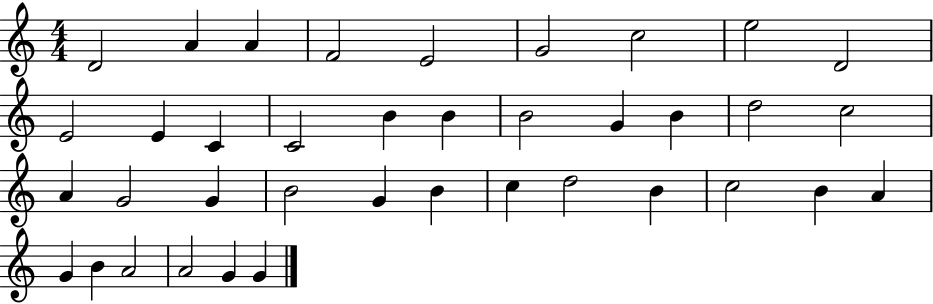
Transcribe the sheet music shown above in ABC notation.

X:1
T:
M:4/4
L:1/8
K:C
D4 A2 A2 | F4 E4 | G4 c4 | e4 D4 |
E4 E2 C2 | C4 B2 B2 | B4 G2 B2 | d4 c4 |
A2 G4 G2 | B4 G2 B2 | c2 d4 B2 | c4 B2 A2 |
G2 B2 A4 | A4 G2 G2 |]